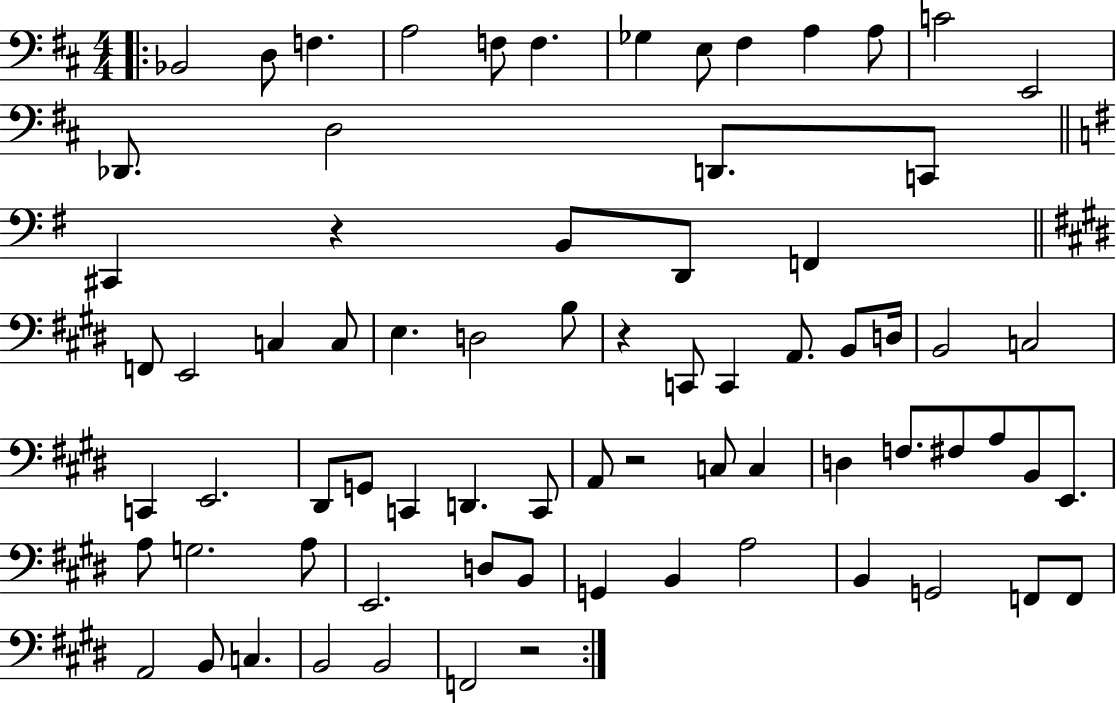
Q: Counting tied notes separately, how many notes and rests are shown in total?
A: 74